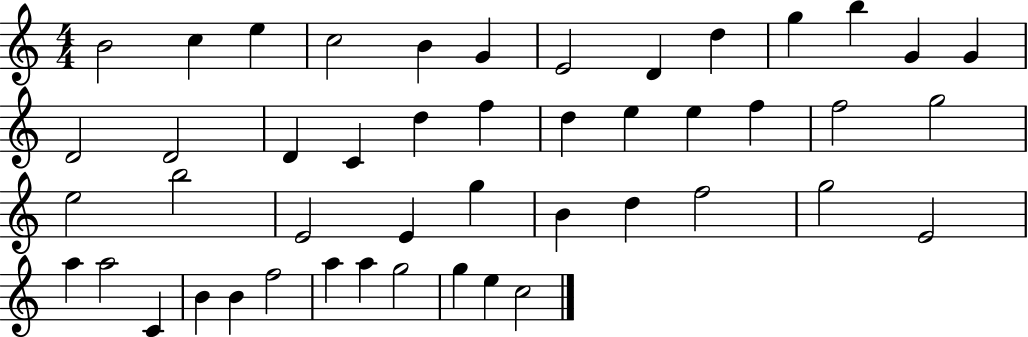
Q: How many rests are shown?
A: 0